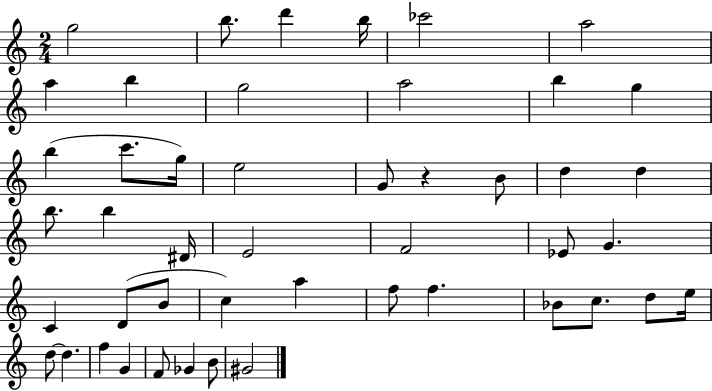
X:1
T:
M:2/4
L:1/8
K:C
g4 | b3/2 d'2 b/2 | _c'4 | a4 |
a2 b2 | g4 | a4 | b2 g2 |
(b2 c'3/2 g/2) | e4 | G z2 B | d2 d2 |
b3/2 b2 ^D/2 | E4 | F4 | _E G3 |
C2 (D B | c2) a2 | f f3 | _B c3/2 d e/2 |
d- d3 | f2 G2 | F _G2 B | ^G4 |]